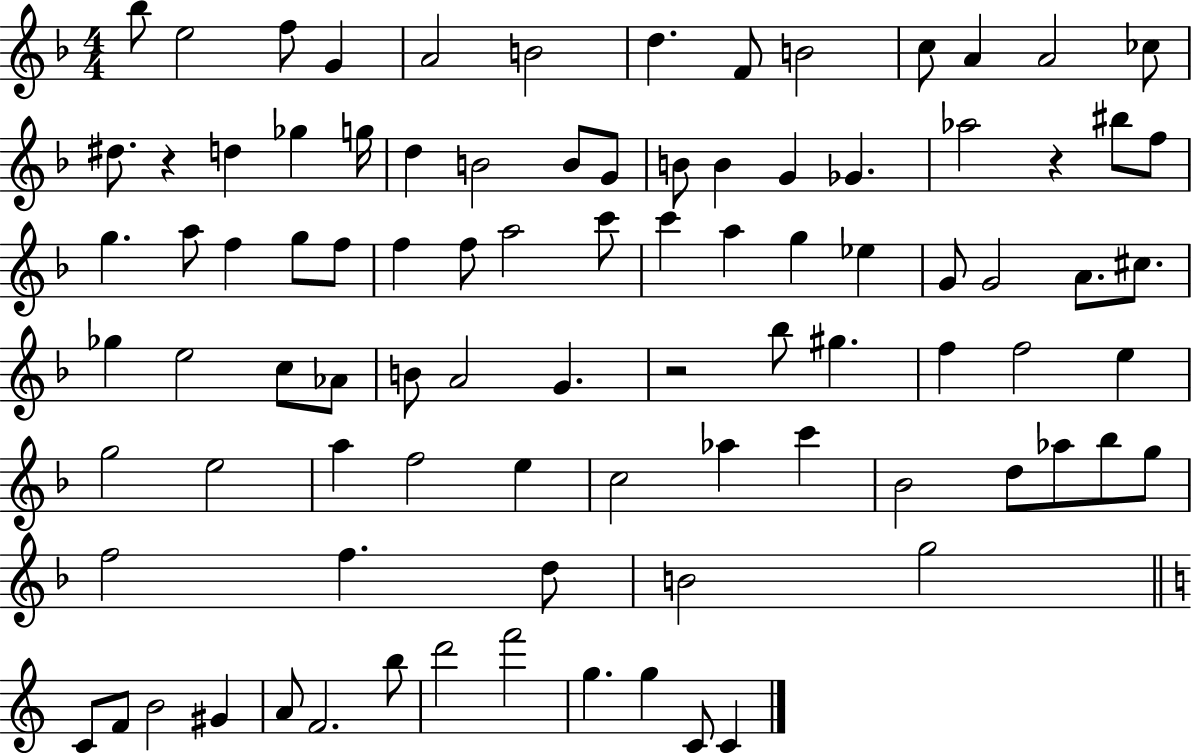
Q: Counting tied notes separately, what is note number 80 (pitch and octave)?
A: A4